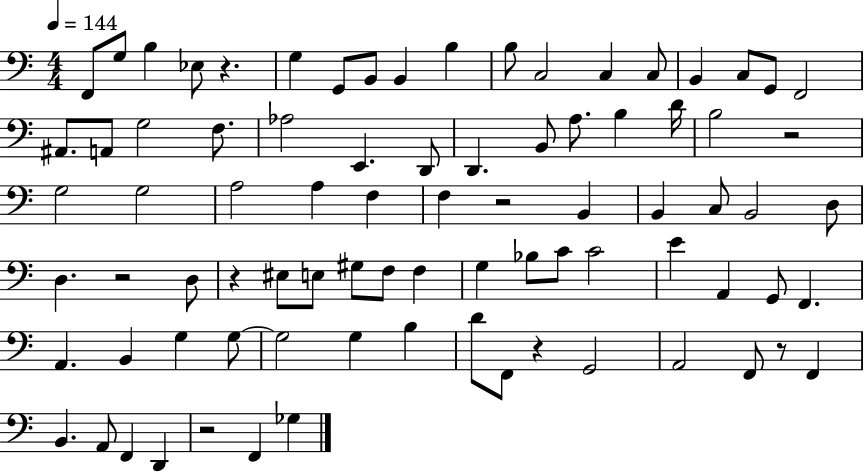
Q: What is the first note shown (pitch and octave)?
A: F2